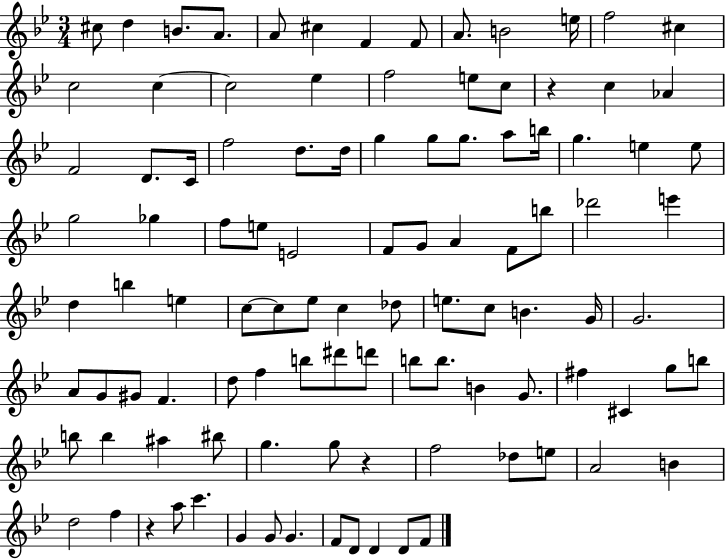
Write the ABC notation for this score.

X:1
T:
M:3/4
L:1/8
K:Bb
^c d2 =B3/2 A3/2 | A ^c2 F2 F | A3/2 =B4 =e/2 | f4 ^c2 |
c4 c2- | c4 e2 | f4 =e c | z2 c2 _A2 |
F4 D3/2 C/2 | f4 d3/2 d/2 | g2 g g3/2 a =b/2 | g3 =e2 =e |
g4 _g2 | f =e =E4 | F G A2 F =b | _d'4 =e'2 |
d2 =b2 =e2 | c- c e c2 _d | =e3/2 c =B3 G/2 | G6 |
A G ^G F3 | d f2 =b ^d' =d' | =b =b3/2 =B2 G3/2 | ^f2 ^C2 g =b |
=b =b2 ^a2 ^b | g3 g z2 | f4 _d =e | A4 =B2 |
d4 f2 | z2 a c'3 | G2 G G3 | F D D2 D F |]